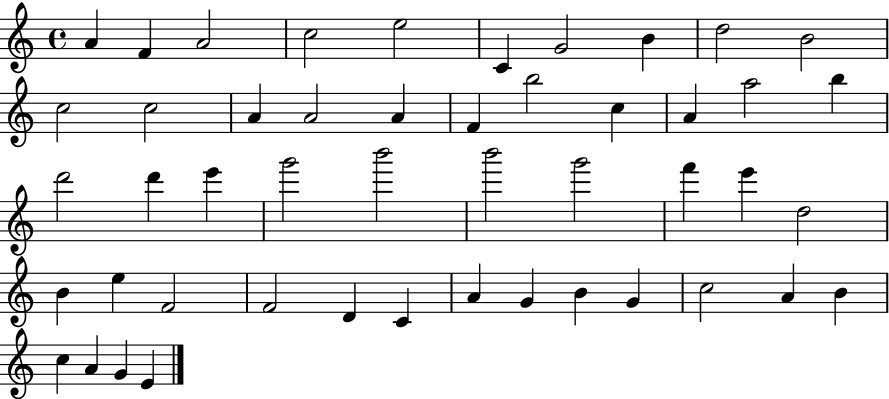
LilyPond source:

{
  \clef treble
  \time 4/4
  \defaultTimeSignature
  \key c \major
  a'4 f'4 a'2 | c''2 e''2 | c'4 g'2 b'4 | d''2 b'2 | \break c''2 c''2 | a'4 a'2 a'4 | f'4 b''2 c''4 | a'4 a''2 b''4 | \break d'''2 d'''4 e'''4 | g'''2 b'''2 | b'''2 g'''2 | f'''4 e'''4 d''2 | \break b'4 e''4 f'2 | f'2 d'4 c'4 | a'4 g'4 b'4 g'4 | c''2 a'4 b'4 | \break c''4 a'4 g'4 e'4 | \bar "|."
}